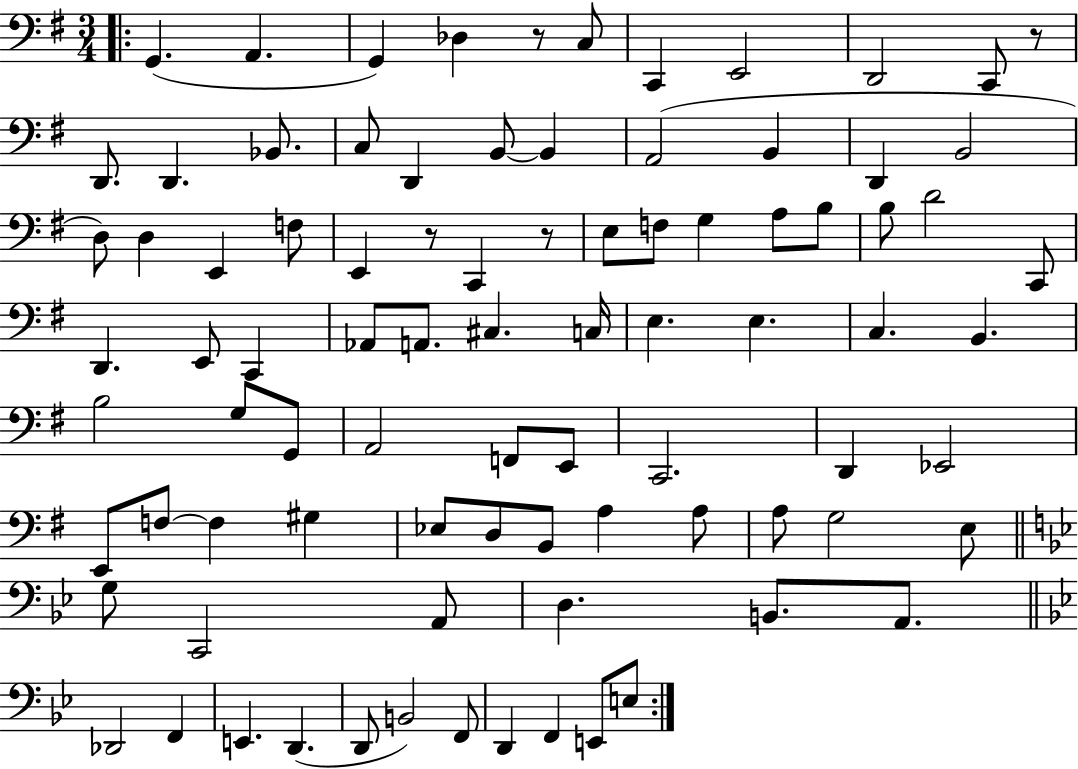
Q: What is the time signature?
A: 3/4